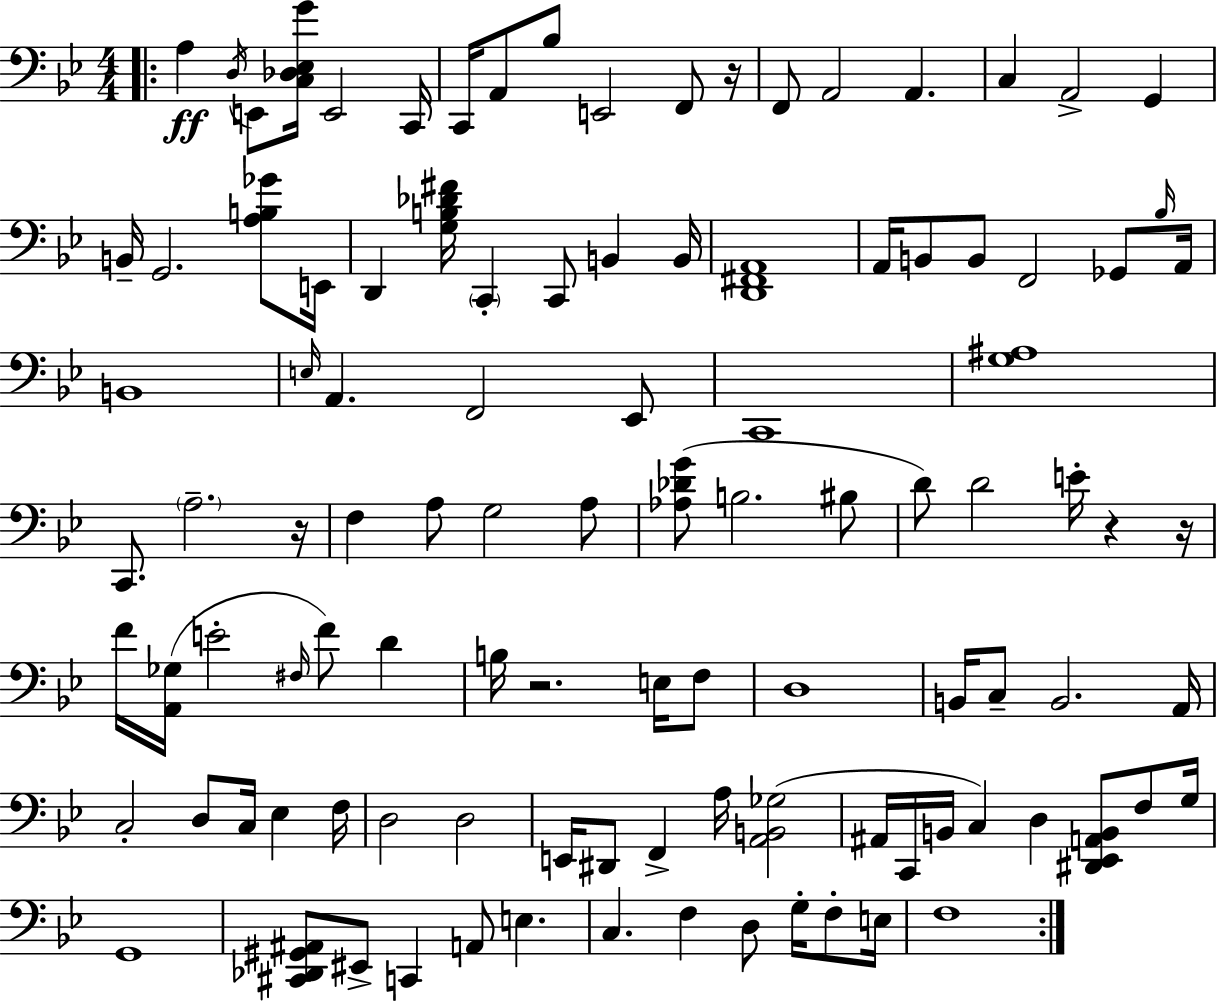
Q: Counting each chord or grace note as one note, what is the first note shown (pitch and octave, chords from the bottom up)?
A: A3